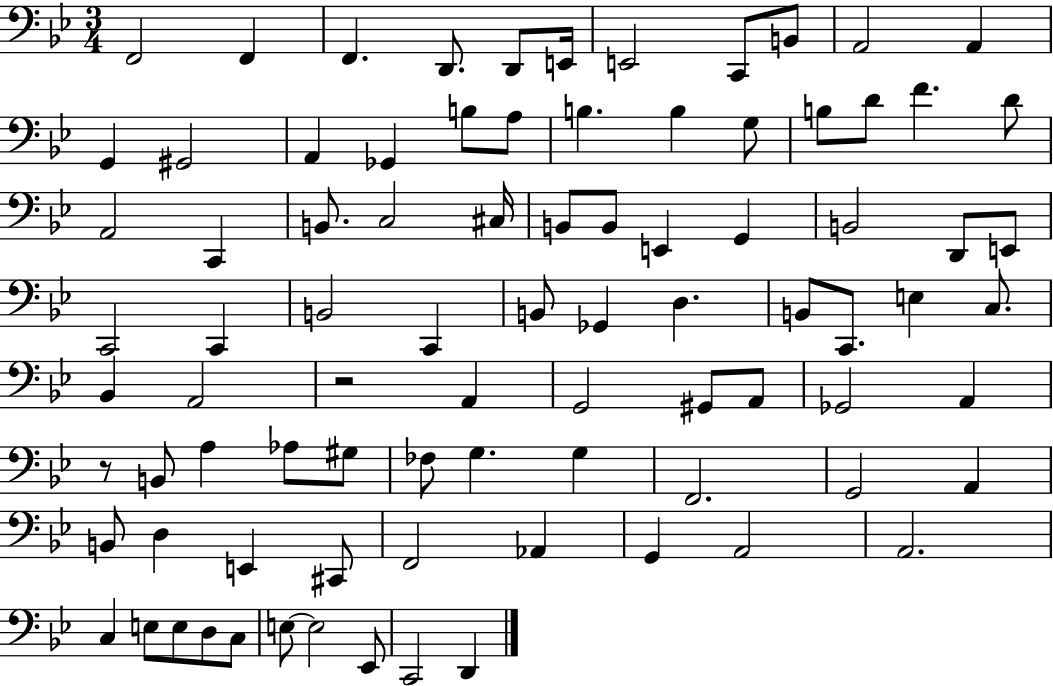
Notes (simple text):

F2/h F2/q F2/q. D2/e. D2/e E2/s E2/h C2/e B2/e A2/h A2/q G2/q G#2/h A2/q Gb2/q B3/e A3/e B3/q. B3/q G3/e B3/e D4/e F4/q. D4/e A2/h C2/q B2/e. C3/h C#3/s B2/e B2/e E2/q G2/q B2/h D2/e E2/e C2/h C2/q B2/h C2/q B2/e Gb2/q D3/q. B2/e C2/e. E3/q C3/e. Bb2/q A2/h R/h A2/q G2/h G#2/e A2/e Gb2/h A2/q R/e B2/e A3/q Ab3/e G#3/e Fb3/e G3/q. G3/q F2/h. G2/h A2/q B2/e D3/q E2/q C#2/e F2/h Ab2/q G2/q A2/h A2/h. C3/q E3/e E3/e D3/e C3/e E3/e E3/h Eb2/e C2/h D2/q